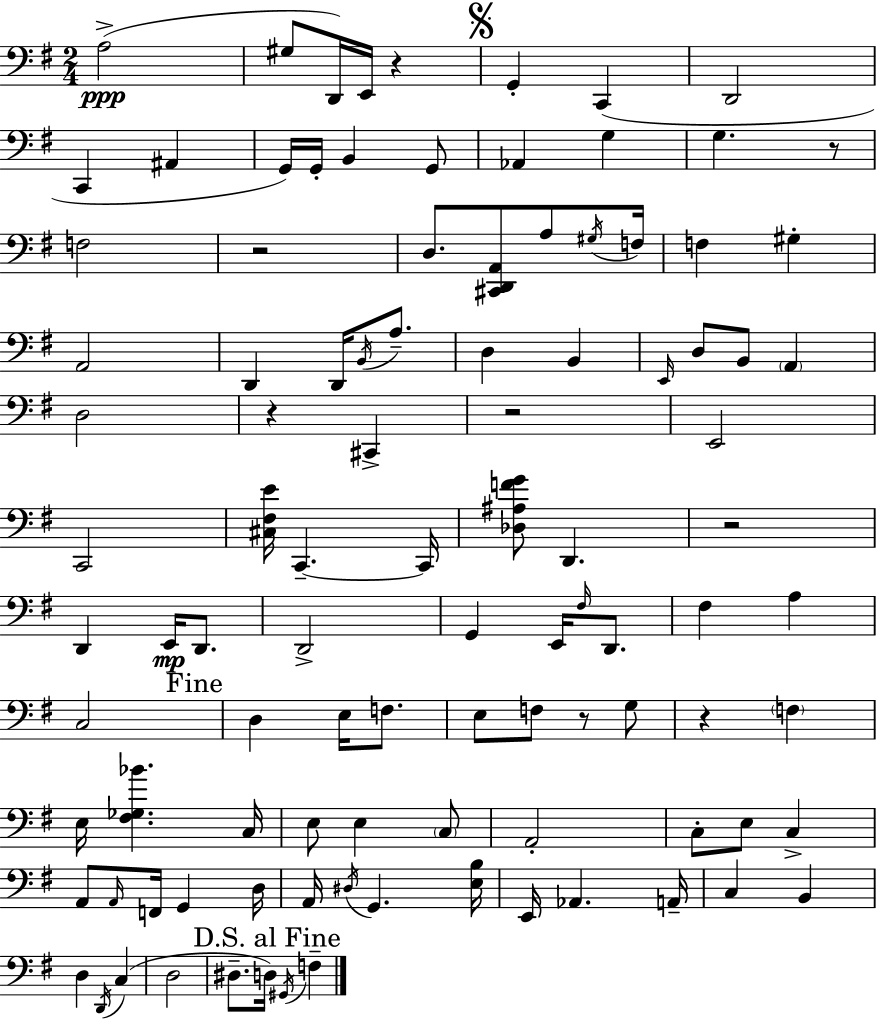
A3/h G#3/e D2/s E2/s R/q G2/q C2/q D2/h C2/q A#2/q G2/s G2/s B2/q G2/e Ab2/q G3/q G3/q. R/e F3/h R/h D3/e. [C#2,D2,A2]/e A3/e {G#3/s} F3/s F3/q G#3/q A2/h D2/q D2/s {B2/s} A3/e. D3/q B2/q {E2/s} D3/e B2/e A2/q D3/h R/q C#2/q R/h E2/h C2/h [C#3,F#3,E4]/s C2/q. C2/s [Db3,A#3,F4,G4]/e D2/q. R/h D2/q E2/s D2/e. D2/h G2/q E2/s {F#3/s} D2/e. F#3/q A3/q C3/h D3/q E3/s F3/e. E3/e F3/e R/e G3/e R/q F3/q E3/s [F#3,Gb3,Bb4]/q. C3/s E3/e E3/q C3/e A2/h C3/e E3/e C3/q A2/e {A2/s} F2/s G2/q D3/s A2/s {D#3/s} G2/q. [E3,B3]/s E2/s Ab2/q. A2/s C3/q B2/q D3/q {D2/s} C3/q D3/h D#3/e. D3/s {G#2/s} F3/q